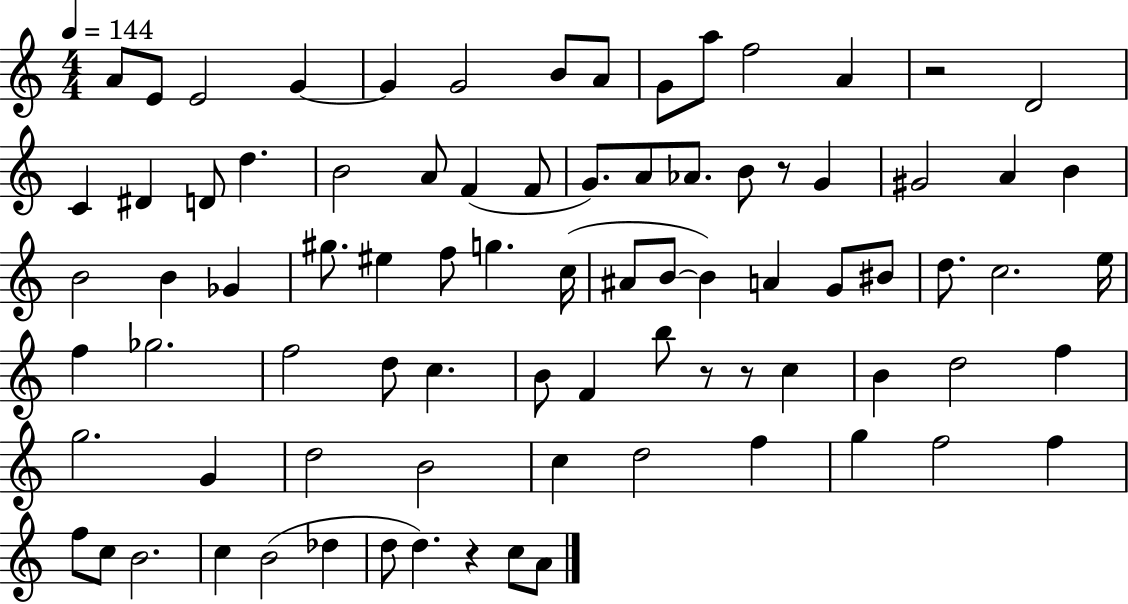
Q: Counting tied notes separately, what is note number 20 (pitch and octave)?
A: F4